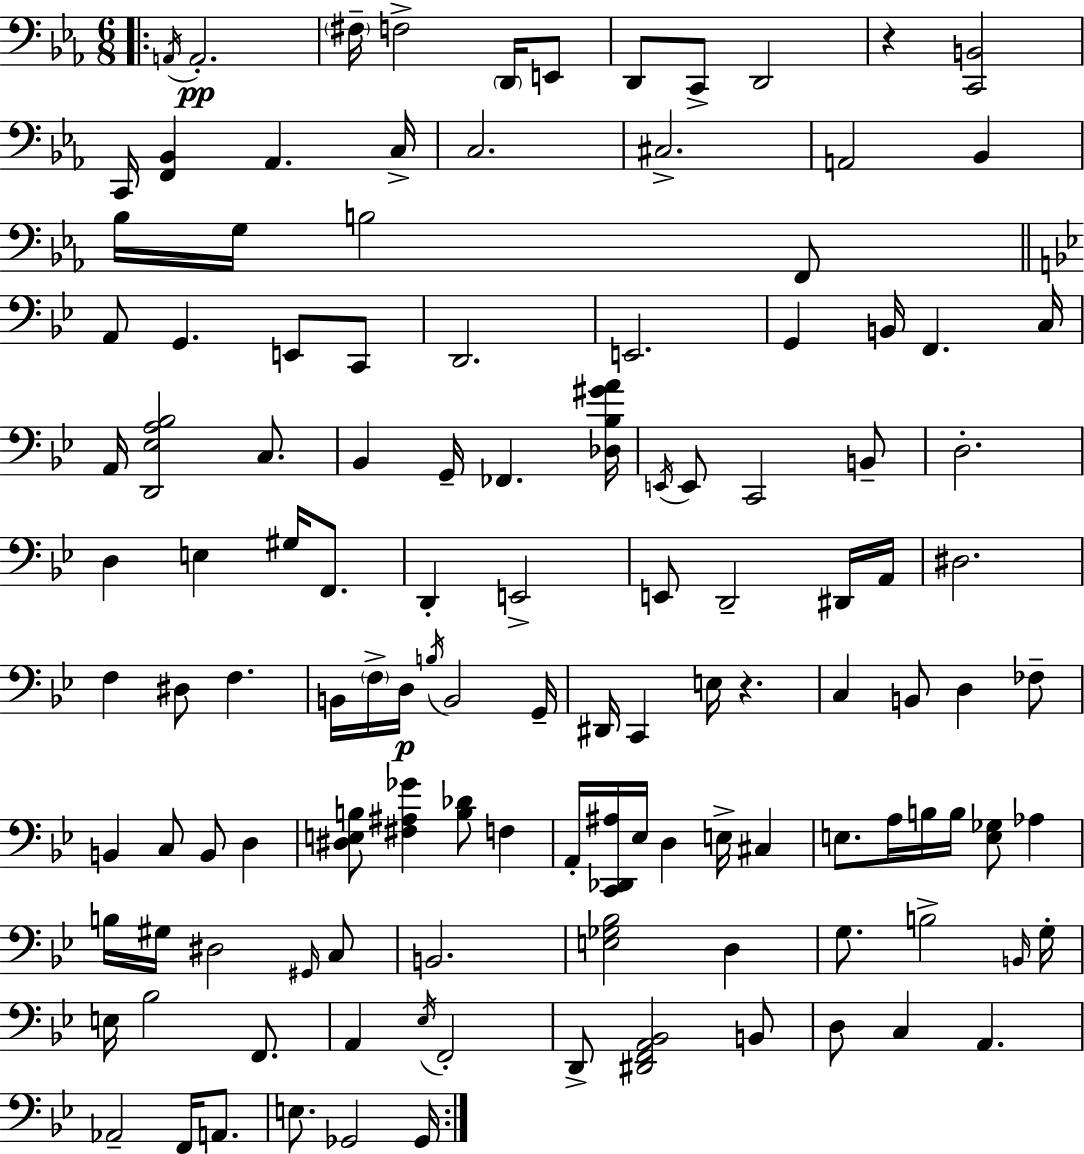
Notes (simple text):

{A2/s} A2/h. F#3/s F3/h D2/s E2/e D2/e C2/e D2/h R/q [C2,B2]/h C2/s [F2,Bb2]/q Ab2/q. C3/s C3/h. C#3/h. A2/h Bb2/q Bb3/s G3/s B3/h F2/e A2/e G2/q. E2/e C2/e D2/h. E2/h. G2/q B2/s F2/q. C3/s A2/s [D2,Eb3,A3,Bb3]/h C3/e. Bb2/q G2/s Fb2/q. [Db3,Bb3,G#4,A4]/s {E2/s} E2/e C2/h B2/e D3/h. D3/q E3/q G#3/s F2/e. D2/q E2/h E2/e D2/h D#2/s A2/s D#3/h. F3/q D#3/e F3/q. B2/s F3/s D3/s {B3/s} B2/h G2/s D#2/s C2/q E3/s R/q. C3/q B2/e D3/q Fb3/e B2/q C3/e B2/e D3/q [D#3,E3,B3]/e [F#3,A#3,Gb4]/q [B3,Db4]/e F3/q A2/s [C2,Db2,A#3]/s Eb3/s D3/q E3/s C#3/q E3/e. A3/s B3/s B3/s [E3,Gb3]/e Ab3/q B3/s G#3/s D#3/h {G#2/s} C3/e B2/h. [E3,Gb3,Bb3]/h D3/q G3/e. B3/h {B2/s} G3/s E3/s Bb3/h F2/e. A2/q {Eb3/s} F2/h D2/e [D#2,F2,A2,Bb2]/h B2/e D3/e C3/q A2/q. Ab2/h F2/s A2/e. E3/e. Gb2/h Gb2/s